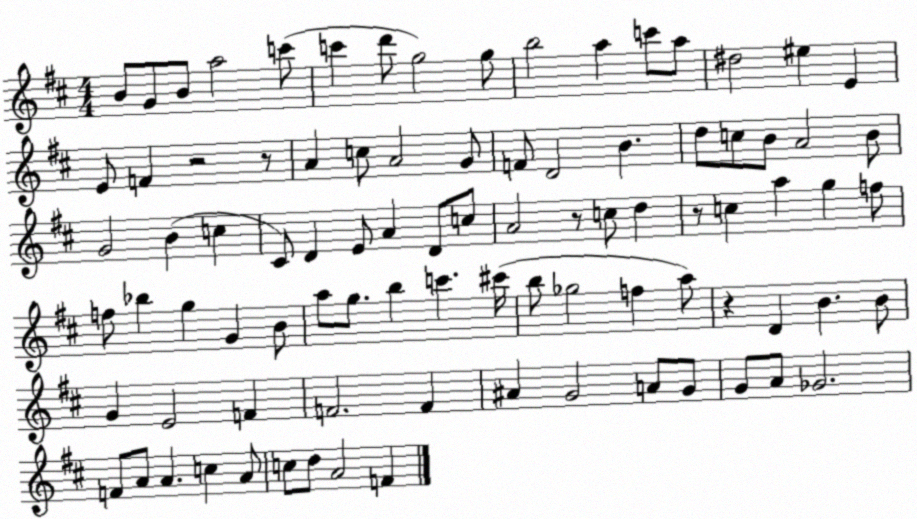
X:1
T:
M:4/4
L:1/8
K:D
B G B a4 (=c' | =c'2 d' g4) g | b4 a2 =c' a | ^d4 ^e2 =E2 |
E =F2 z4 z | A2 =c A4 G | =F D4 B3 | d =c B A4 B |
G4 (B2 =c2 | C) D2 E A2 D =c | A4 z =c d2 | z =c2 a2 g2 =f |
=f _b2 g2 G2 =B | a g3/2 b2 =c'3 (^c'/2 | b _g4 =f2 a) | z2 D2 B3 B |
G2 E4 =F2 | =F6 =F2 | ^A2 G4 =A G | G A _G6 |
=F A A3 =c2 A | =c d A4 =F2 |]